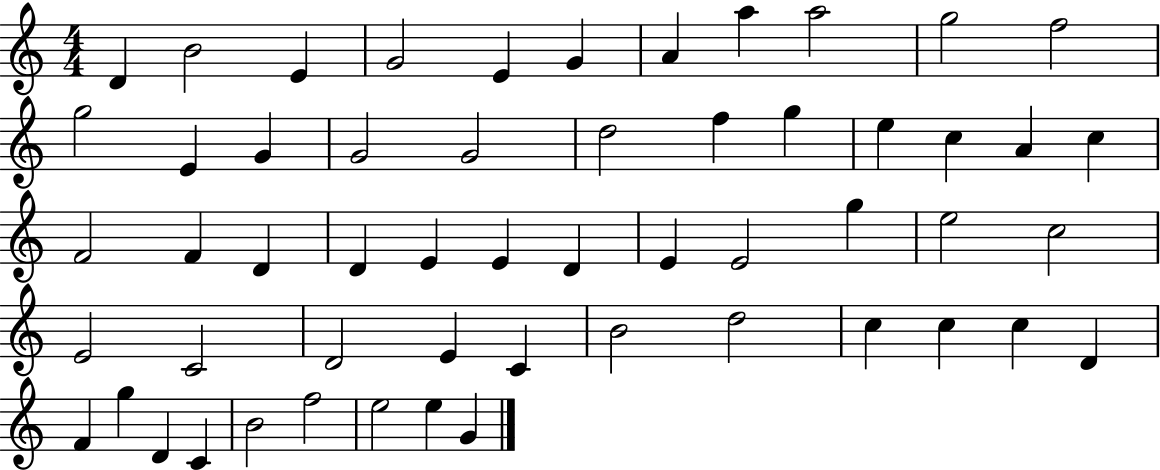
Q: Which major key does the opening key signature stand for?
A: C major